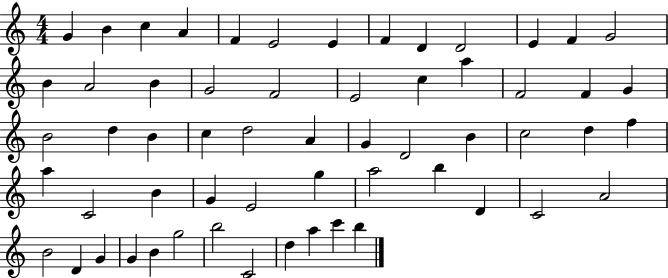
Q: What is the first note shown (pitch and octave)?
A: G4